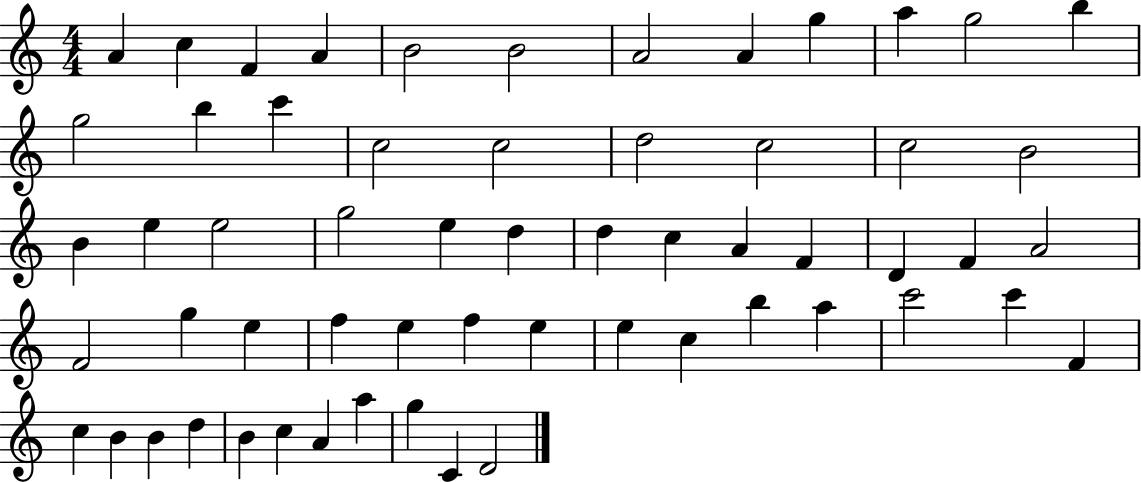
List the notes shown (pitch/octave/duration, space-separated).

A4/q C5/q F4/q A4/q B4/h B4/h A4/h A4/q G5/q A5/q G5/h B5/q G5/h B5/q C6/q C5/h C5/h D5/h C5/h C5/h B4/h B4/q E5/q E5/h G5/h E5/q D5/q D5/q C5/q A4/q F4/q D4/q F4/q A4/h F4/h G5/q E5/q F5/q E5/q F5/q E5/q E5/q C5/q B5/q A5/q C6/h C6/q F4/q C5/q B4/q B4/q D5/q B4/q C5/q A4/q A5/q G5/q C4/q D4/h